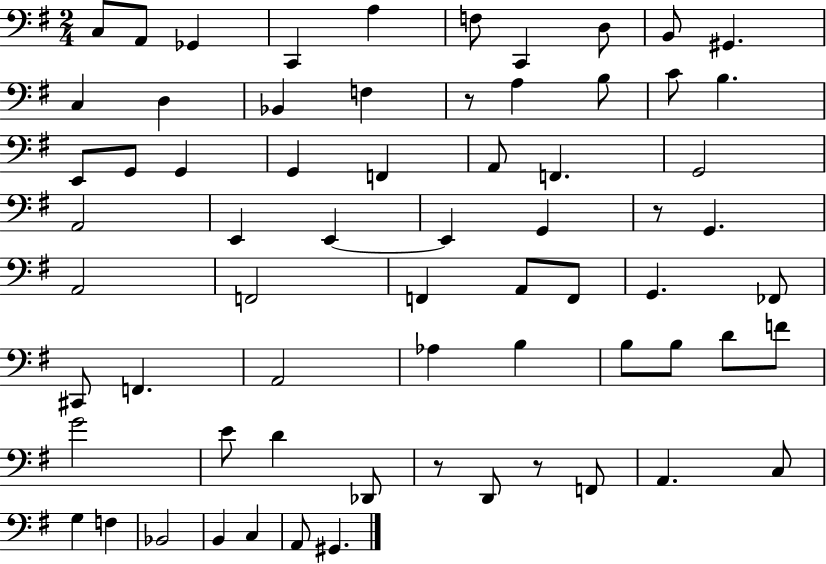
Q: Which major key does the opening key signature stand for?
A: G major